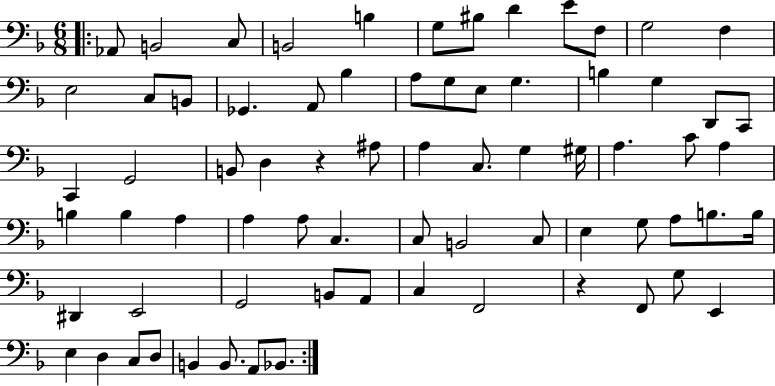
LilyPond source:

{
  \clef bass
  \numericTimeSignature
  \time 6/8
  \key f \major
  \repeat volta 2 { \bar ".|:" aes,8 b,2 c8 | b,2 b4 | g8 bis8 d'4 e'8 f8 | g2 f4 | \break e2 c8 b,8 | ges,4. a,8 bes4 | a8 g8 e8 g4. | b4 g4 d,8 c,8 | \break c,4 g,2 | b,8 d4 r4 ais8 | a4 c8. g4 gis16 | a4. c'8 a4 | \break b4 b4 a4 | a4 a8 c4. | c8 b,2 c8 | e4 g8 a8 b8. b16 | \break dis,4 e,2 | g,2 b,8 a,8 | c4 f,2 | r4 f,8 g8 e,4 | \break e4 d4 c8 d8 | b,4 b,8. a,8 bes,8. | }
}